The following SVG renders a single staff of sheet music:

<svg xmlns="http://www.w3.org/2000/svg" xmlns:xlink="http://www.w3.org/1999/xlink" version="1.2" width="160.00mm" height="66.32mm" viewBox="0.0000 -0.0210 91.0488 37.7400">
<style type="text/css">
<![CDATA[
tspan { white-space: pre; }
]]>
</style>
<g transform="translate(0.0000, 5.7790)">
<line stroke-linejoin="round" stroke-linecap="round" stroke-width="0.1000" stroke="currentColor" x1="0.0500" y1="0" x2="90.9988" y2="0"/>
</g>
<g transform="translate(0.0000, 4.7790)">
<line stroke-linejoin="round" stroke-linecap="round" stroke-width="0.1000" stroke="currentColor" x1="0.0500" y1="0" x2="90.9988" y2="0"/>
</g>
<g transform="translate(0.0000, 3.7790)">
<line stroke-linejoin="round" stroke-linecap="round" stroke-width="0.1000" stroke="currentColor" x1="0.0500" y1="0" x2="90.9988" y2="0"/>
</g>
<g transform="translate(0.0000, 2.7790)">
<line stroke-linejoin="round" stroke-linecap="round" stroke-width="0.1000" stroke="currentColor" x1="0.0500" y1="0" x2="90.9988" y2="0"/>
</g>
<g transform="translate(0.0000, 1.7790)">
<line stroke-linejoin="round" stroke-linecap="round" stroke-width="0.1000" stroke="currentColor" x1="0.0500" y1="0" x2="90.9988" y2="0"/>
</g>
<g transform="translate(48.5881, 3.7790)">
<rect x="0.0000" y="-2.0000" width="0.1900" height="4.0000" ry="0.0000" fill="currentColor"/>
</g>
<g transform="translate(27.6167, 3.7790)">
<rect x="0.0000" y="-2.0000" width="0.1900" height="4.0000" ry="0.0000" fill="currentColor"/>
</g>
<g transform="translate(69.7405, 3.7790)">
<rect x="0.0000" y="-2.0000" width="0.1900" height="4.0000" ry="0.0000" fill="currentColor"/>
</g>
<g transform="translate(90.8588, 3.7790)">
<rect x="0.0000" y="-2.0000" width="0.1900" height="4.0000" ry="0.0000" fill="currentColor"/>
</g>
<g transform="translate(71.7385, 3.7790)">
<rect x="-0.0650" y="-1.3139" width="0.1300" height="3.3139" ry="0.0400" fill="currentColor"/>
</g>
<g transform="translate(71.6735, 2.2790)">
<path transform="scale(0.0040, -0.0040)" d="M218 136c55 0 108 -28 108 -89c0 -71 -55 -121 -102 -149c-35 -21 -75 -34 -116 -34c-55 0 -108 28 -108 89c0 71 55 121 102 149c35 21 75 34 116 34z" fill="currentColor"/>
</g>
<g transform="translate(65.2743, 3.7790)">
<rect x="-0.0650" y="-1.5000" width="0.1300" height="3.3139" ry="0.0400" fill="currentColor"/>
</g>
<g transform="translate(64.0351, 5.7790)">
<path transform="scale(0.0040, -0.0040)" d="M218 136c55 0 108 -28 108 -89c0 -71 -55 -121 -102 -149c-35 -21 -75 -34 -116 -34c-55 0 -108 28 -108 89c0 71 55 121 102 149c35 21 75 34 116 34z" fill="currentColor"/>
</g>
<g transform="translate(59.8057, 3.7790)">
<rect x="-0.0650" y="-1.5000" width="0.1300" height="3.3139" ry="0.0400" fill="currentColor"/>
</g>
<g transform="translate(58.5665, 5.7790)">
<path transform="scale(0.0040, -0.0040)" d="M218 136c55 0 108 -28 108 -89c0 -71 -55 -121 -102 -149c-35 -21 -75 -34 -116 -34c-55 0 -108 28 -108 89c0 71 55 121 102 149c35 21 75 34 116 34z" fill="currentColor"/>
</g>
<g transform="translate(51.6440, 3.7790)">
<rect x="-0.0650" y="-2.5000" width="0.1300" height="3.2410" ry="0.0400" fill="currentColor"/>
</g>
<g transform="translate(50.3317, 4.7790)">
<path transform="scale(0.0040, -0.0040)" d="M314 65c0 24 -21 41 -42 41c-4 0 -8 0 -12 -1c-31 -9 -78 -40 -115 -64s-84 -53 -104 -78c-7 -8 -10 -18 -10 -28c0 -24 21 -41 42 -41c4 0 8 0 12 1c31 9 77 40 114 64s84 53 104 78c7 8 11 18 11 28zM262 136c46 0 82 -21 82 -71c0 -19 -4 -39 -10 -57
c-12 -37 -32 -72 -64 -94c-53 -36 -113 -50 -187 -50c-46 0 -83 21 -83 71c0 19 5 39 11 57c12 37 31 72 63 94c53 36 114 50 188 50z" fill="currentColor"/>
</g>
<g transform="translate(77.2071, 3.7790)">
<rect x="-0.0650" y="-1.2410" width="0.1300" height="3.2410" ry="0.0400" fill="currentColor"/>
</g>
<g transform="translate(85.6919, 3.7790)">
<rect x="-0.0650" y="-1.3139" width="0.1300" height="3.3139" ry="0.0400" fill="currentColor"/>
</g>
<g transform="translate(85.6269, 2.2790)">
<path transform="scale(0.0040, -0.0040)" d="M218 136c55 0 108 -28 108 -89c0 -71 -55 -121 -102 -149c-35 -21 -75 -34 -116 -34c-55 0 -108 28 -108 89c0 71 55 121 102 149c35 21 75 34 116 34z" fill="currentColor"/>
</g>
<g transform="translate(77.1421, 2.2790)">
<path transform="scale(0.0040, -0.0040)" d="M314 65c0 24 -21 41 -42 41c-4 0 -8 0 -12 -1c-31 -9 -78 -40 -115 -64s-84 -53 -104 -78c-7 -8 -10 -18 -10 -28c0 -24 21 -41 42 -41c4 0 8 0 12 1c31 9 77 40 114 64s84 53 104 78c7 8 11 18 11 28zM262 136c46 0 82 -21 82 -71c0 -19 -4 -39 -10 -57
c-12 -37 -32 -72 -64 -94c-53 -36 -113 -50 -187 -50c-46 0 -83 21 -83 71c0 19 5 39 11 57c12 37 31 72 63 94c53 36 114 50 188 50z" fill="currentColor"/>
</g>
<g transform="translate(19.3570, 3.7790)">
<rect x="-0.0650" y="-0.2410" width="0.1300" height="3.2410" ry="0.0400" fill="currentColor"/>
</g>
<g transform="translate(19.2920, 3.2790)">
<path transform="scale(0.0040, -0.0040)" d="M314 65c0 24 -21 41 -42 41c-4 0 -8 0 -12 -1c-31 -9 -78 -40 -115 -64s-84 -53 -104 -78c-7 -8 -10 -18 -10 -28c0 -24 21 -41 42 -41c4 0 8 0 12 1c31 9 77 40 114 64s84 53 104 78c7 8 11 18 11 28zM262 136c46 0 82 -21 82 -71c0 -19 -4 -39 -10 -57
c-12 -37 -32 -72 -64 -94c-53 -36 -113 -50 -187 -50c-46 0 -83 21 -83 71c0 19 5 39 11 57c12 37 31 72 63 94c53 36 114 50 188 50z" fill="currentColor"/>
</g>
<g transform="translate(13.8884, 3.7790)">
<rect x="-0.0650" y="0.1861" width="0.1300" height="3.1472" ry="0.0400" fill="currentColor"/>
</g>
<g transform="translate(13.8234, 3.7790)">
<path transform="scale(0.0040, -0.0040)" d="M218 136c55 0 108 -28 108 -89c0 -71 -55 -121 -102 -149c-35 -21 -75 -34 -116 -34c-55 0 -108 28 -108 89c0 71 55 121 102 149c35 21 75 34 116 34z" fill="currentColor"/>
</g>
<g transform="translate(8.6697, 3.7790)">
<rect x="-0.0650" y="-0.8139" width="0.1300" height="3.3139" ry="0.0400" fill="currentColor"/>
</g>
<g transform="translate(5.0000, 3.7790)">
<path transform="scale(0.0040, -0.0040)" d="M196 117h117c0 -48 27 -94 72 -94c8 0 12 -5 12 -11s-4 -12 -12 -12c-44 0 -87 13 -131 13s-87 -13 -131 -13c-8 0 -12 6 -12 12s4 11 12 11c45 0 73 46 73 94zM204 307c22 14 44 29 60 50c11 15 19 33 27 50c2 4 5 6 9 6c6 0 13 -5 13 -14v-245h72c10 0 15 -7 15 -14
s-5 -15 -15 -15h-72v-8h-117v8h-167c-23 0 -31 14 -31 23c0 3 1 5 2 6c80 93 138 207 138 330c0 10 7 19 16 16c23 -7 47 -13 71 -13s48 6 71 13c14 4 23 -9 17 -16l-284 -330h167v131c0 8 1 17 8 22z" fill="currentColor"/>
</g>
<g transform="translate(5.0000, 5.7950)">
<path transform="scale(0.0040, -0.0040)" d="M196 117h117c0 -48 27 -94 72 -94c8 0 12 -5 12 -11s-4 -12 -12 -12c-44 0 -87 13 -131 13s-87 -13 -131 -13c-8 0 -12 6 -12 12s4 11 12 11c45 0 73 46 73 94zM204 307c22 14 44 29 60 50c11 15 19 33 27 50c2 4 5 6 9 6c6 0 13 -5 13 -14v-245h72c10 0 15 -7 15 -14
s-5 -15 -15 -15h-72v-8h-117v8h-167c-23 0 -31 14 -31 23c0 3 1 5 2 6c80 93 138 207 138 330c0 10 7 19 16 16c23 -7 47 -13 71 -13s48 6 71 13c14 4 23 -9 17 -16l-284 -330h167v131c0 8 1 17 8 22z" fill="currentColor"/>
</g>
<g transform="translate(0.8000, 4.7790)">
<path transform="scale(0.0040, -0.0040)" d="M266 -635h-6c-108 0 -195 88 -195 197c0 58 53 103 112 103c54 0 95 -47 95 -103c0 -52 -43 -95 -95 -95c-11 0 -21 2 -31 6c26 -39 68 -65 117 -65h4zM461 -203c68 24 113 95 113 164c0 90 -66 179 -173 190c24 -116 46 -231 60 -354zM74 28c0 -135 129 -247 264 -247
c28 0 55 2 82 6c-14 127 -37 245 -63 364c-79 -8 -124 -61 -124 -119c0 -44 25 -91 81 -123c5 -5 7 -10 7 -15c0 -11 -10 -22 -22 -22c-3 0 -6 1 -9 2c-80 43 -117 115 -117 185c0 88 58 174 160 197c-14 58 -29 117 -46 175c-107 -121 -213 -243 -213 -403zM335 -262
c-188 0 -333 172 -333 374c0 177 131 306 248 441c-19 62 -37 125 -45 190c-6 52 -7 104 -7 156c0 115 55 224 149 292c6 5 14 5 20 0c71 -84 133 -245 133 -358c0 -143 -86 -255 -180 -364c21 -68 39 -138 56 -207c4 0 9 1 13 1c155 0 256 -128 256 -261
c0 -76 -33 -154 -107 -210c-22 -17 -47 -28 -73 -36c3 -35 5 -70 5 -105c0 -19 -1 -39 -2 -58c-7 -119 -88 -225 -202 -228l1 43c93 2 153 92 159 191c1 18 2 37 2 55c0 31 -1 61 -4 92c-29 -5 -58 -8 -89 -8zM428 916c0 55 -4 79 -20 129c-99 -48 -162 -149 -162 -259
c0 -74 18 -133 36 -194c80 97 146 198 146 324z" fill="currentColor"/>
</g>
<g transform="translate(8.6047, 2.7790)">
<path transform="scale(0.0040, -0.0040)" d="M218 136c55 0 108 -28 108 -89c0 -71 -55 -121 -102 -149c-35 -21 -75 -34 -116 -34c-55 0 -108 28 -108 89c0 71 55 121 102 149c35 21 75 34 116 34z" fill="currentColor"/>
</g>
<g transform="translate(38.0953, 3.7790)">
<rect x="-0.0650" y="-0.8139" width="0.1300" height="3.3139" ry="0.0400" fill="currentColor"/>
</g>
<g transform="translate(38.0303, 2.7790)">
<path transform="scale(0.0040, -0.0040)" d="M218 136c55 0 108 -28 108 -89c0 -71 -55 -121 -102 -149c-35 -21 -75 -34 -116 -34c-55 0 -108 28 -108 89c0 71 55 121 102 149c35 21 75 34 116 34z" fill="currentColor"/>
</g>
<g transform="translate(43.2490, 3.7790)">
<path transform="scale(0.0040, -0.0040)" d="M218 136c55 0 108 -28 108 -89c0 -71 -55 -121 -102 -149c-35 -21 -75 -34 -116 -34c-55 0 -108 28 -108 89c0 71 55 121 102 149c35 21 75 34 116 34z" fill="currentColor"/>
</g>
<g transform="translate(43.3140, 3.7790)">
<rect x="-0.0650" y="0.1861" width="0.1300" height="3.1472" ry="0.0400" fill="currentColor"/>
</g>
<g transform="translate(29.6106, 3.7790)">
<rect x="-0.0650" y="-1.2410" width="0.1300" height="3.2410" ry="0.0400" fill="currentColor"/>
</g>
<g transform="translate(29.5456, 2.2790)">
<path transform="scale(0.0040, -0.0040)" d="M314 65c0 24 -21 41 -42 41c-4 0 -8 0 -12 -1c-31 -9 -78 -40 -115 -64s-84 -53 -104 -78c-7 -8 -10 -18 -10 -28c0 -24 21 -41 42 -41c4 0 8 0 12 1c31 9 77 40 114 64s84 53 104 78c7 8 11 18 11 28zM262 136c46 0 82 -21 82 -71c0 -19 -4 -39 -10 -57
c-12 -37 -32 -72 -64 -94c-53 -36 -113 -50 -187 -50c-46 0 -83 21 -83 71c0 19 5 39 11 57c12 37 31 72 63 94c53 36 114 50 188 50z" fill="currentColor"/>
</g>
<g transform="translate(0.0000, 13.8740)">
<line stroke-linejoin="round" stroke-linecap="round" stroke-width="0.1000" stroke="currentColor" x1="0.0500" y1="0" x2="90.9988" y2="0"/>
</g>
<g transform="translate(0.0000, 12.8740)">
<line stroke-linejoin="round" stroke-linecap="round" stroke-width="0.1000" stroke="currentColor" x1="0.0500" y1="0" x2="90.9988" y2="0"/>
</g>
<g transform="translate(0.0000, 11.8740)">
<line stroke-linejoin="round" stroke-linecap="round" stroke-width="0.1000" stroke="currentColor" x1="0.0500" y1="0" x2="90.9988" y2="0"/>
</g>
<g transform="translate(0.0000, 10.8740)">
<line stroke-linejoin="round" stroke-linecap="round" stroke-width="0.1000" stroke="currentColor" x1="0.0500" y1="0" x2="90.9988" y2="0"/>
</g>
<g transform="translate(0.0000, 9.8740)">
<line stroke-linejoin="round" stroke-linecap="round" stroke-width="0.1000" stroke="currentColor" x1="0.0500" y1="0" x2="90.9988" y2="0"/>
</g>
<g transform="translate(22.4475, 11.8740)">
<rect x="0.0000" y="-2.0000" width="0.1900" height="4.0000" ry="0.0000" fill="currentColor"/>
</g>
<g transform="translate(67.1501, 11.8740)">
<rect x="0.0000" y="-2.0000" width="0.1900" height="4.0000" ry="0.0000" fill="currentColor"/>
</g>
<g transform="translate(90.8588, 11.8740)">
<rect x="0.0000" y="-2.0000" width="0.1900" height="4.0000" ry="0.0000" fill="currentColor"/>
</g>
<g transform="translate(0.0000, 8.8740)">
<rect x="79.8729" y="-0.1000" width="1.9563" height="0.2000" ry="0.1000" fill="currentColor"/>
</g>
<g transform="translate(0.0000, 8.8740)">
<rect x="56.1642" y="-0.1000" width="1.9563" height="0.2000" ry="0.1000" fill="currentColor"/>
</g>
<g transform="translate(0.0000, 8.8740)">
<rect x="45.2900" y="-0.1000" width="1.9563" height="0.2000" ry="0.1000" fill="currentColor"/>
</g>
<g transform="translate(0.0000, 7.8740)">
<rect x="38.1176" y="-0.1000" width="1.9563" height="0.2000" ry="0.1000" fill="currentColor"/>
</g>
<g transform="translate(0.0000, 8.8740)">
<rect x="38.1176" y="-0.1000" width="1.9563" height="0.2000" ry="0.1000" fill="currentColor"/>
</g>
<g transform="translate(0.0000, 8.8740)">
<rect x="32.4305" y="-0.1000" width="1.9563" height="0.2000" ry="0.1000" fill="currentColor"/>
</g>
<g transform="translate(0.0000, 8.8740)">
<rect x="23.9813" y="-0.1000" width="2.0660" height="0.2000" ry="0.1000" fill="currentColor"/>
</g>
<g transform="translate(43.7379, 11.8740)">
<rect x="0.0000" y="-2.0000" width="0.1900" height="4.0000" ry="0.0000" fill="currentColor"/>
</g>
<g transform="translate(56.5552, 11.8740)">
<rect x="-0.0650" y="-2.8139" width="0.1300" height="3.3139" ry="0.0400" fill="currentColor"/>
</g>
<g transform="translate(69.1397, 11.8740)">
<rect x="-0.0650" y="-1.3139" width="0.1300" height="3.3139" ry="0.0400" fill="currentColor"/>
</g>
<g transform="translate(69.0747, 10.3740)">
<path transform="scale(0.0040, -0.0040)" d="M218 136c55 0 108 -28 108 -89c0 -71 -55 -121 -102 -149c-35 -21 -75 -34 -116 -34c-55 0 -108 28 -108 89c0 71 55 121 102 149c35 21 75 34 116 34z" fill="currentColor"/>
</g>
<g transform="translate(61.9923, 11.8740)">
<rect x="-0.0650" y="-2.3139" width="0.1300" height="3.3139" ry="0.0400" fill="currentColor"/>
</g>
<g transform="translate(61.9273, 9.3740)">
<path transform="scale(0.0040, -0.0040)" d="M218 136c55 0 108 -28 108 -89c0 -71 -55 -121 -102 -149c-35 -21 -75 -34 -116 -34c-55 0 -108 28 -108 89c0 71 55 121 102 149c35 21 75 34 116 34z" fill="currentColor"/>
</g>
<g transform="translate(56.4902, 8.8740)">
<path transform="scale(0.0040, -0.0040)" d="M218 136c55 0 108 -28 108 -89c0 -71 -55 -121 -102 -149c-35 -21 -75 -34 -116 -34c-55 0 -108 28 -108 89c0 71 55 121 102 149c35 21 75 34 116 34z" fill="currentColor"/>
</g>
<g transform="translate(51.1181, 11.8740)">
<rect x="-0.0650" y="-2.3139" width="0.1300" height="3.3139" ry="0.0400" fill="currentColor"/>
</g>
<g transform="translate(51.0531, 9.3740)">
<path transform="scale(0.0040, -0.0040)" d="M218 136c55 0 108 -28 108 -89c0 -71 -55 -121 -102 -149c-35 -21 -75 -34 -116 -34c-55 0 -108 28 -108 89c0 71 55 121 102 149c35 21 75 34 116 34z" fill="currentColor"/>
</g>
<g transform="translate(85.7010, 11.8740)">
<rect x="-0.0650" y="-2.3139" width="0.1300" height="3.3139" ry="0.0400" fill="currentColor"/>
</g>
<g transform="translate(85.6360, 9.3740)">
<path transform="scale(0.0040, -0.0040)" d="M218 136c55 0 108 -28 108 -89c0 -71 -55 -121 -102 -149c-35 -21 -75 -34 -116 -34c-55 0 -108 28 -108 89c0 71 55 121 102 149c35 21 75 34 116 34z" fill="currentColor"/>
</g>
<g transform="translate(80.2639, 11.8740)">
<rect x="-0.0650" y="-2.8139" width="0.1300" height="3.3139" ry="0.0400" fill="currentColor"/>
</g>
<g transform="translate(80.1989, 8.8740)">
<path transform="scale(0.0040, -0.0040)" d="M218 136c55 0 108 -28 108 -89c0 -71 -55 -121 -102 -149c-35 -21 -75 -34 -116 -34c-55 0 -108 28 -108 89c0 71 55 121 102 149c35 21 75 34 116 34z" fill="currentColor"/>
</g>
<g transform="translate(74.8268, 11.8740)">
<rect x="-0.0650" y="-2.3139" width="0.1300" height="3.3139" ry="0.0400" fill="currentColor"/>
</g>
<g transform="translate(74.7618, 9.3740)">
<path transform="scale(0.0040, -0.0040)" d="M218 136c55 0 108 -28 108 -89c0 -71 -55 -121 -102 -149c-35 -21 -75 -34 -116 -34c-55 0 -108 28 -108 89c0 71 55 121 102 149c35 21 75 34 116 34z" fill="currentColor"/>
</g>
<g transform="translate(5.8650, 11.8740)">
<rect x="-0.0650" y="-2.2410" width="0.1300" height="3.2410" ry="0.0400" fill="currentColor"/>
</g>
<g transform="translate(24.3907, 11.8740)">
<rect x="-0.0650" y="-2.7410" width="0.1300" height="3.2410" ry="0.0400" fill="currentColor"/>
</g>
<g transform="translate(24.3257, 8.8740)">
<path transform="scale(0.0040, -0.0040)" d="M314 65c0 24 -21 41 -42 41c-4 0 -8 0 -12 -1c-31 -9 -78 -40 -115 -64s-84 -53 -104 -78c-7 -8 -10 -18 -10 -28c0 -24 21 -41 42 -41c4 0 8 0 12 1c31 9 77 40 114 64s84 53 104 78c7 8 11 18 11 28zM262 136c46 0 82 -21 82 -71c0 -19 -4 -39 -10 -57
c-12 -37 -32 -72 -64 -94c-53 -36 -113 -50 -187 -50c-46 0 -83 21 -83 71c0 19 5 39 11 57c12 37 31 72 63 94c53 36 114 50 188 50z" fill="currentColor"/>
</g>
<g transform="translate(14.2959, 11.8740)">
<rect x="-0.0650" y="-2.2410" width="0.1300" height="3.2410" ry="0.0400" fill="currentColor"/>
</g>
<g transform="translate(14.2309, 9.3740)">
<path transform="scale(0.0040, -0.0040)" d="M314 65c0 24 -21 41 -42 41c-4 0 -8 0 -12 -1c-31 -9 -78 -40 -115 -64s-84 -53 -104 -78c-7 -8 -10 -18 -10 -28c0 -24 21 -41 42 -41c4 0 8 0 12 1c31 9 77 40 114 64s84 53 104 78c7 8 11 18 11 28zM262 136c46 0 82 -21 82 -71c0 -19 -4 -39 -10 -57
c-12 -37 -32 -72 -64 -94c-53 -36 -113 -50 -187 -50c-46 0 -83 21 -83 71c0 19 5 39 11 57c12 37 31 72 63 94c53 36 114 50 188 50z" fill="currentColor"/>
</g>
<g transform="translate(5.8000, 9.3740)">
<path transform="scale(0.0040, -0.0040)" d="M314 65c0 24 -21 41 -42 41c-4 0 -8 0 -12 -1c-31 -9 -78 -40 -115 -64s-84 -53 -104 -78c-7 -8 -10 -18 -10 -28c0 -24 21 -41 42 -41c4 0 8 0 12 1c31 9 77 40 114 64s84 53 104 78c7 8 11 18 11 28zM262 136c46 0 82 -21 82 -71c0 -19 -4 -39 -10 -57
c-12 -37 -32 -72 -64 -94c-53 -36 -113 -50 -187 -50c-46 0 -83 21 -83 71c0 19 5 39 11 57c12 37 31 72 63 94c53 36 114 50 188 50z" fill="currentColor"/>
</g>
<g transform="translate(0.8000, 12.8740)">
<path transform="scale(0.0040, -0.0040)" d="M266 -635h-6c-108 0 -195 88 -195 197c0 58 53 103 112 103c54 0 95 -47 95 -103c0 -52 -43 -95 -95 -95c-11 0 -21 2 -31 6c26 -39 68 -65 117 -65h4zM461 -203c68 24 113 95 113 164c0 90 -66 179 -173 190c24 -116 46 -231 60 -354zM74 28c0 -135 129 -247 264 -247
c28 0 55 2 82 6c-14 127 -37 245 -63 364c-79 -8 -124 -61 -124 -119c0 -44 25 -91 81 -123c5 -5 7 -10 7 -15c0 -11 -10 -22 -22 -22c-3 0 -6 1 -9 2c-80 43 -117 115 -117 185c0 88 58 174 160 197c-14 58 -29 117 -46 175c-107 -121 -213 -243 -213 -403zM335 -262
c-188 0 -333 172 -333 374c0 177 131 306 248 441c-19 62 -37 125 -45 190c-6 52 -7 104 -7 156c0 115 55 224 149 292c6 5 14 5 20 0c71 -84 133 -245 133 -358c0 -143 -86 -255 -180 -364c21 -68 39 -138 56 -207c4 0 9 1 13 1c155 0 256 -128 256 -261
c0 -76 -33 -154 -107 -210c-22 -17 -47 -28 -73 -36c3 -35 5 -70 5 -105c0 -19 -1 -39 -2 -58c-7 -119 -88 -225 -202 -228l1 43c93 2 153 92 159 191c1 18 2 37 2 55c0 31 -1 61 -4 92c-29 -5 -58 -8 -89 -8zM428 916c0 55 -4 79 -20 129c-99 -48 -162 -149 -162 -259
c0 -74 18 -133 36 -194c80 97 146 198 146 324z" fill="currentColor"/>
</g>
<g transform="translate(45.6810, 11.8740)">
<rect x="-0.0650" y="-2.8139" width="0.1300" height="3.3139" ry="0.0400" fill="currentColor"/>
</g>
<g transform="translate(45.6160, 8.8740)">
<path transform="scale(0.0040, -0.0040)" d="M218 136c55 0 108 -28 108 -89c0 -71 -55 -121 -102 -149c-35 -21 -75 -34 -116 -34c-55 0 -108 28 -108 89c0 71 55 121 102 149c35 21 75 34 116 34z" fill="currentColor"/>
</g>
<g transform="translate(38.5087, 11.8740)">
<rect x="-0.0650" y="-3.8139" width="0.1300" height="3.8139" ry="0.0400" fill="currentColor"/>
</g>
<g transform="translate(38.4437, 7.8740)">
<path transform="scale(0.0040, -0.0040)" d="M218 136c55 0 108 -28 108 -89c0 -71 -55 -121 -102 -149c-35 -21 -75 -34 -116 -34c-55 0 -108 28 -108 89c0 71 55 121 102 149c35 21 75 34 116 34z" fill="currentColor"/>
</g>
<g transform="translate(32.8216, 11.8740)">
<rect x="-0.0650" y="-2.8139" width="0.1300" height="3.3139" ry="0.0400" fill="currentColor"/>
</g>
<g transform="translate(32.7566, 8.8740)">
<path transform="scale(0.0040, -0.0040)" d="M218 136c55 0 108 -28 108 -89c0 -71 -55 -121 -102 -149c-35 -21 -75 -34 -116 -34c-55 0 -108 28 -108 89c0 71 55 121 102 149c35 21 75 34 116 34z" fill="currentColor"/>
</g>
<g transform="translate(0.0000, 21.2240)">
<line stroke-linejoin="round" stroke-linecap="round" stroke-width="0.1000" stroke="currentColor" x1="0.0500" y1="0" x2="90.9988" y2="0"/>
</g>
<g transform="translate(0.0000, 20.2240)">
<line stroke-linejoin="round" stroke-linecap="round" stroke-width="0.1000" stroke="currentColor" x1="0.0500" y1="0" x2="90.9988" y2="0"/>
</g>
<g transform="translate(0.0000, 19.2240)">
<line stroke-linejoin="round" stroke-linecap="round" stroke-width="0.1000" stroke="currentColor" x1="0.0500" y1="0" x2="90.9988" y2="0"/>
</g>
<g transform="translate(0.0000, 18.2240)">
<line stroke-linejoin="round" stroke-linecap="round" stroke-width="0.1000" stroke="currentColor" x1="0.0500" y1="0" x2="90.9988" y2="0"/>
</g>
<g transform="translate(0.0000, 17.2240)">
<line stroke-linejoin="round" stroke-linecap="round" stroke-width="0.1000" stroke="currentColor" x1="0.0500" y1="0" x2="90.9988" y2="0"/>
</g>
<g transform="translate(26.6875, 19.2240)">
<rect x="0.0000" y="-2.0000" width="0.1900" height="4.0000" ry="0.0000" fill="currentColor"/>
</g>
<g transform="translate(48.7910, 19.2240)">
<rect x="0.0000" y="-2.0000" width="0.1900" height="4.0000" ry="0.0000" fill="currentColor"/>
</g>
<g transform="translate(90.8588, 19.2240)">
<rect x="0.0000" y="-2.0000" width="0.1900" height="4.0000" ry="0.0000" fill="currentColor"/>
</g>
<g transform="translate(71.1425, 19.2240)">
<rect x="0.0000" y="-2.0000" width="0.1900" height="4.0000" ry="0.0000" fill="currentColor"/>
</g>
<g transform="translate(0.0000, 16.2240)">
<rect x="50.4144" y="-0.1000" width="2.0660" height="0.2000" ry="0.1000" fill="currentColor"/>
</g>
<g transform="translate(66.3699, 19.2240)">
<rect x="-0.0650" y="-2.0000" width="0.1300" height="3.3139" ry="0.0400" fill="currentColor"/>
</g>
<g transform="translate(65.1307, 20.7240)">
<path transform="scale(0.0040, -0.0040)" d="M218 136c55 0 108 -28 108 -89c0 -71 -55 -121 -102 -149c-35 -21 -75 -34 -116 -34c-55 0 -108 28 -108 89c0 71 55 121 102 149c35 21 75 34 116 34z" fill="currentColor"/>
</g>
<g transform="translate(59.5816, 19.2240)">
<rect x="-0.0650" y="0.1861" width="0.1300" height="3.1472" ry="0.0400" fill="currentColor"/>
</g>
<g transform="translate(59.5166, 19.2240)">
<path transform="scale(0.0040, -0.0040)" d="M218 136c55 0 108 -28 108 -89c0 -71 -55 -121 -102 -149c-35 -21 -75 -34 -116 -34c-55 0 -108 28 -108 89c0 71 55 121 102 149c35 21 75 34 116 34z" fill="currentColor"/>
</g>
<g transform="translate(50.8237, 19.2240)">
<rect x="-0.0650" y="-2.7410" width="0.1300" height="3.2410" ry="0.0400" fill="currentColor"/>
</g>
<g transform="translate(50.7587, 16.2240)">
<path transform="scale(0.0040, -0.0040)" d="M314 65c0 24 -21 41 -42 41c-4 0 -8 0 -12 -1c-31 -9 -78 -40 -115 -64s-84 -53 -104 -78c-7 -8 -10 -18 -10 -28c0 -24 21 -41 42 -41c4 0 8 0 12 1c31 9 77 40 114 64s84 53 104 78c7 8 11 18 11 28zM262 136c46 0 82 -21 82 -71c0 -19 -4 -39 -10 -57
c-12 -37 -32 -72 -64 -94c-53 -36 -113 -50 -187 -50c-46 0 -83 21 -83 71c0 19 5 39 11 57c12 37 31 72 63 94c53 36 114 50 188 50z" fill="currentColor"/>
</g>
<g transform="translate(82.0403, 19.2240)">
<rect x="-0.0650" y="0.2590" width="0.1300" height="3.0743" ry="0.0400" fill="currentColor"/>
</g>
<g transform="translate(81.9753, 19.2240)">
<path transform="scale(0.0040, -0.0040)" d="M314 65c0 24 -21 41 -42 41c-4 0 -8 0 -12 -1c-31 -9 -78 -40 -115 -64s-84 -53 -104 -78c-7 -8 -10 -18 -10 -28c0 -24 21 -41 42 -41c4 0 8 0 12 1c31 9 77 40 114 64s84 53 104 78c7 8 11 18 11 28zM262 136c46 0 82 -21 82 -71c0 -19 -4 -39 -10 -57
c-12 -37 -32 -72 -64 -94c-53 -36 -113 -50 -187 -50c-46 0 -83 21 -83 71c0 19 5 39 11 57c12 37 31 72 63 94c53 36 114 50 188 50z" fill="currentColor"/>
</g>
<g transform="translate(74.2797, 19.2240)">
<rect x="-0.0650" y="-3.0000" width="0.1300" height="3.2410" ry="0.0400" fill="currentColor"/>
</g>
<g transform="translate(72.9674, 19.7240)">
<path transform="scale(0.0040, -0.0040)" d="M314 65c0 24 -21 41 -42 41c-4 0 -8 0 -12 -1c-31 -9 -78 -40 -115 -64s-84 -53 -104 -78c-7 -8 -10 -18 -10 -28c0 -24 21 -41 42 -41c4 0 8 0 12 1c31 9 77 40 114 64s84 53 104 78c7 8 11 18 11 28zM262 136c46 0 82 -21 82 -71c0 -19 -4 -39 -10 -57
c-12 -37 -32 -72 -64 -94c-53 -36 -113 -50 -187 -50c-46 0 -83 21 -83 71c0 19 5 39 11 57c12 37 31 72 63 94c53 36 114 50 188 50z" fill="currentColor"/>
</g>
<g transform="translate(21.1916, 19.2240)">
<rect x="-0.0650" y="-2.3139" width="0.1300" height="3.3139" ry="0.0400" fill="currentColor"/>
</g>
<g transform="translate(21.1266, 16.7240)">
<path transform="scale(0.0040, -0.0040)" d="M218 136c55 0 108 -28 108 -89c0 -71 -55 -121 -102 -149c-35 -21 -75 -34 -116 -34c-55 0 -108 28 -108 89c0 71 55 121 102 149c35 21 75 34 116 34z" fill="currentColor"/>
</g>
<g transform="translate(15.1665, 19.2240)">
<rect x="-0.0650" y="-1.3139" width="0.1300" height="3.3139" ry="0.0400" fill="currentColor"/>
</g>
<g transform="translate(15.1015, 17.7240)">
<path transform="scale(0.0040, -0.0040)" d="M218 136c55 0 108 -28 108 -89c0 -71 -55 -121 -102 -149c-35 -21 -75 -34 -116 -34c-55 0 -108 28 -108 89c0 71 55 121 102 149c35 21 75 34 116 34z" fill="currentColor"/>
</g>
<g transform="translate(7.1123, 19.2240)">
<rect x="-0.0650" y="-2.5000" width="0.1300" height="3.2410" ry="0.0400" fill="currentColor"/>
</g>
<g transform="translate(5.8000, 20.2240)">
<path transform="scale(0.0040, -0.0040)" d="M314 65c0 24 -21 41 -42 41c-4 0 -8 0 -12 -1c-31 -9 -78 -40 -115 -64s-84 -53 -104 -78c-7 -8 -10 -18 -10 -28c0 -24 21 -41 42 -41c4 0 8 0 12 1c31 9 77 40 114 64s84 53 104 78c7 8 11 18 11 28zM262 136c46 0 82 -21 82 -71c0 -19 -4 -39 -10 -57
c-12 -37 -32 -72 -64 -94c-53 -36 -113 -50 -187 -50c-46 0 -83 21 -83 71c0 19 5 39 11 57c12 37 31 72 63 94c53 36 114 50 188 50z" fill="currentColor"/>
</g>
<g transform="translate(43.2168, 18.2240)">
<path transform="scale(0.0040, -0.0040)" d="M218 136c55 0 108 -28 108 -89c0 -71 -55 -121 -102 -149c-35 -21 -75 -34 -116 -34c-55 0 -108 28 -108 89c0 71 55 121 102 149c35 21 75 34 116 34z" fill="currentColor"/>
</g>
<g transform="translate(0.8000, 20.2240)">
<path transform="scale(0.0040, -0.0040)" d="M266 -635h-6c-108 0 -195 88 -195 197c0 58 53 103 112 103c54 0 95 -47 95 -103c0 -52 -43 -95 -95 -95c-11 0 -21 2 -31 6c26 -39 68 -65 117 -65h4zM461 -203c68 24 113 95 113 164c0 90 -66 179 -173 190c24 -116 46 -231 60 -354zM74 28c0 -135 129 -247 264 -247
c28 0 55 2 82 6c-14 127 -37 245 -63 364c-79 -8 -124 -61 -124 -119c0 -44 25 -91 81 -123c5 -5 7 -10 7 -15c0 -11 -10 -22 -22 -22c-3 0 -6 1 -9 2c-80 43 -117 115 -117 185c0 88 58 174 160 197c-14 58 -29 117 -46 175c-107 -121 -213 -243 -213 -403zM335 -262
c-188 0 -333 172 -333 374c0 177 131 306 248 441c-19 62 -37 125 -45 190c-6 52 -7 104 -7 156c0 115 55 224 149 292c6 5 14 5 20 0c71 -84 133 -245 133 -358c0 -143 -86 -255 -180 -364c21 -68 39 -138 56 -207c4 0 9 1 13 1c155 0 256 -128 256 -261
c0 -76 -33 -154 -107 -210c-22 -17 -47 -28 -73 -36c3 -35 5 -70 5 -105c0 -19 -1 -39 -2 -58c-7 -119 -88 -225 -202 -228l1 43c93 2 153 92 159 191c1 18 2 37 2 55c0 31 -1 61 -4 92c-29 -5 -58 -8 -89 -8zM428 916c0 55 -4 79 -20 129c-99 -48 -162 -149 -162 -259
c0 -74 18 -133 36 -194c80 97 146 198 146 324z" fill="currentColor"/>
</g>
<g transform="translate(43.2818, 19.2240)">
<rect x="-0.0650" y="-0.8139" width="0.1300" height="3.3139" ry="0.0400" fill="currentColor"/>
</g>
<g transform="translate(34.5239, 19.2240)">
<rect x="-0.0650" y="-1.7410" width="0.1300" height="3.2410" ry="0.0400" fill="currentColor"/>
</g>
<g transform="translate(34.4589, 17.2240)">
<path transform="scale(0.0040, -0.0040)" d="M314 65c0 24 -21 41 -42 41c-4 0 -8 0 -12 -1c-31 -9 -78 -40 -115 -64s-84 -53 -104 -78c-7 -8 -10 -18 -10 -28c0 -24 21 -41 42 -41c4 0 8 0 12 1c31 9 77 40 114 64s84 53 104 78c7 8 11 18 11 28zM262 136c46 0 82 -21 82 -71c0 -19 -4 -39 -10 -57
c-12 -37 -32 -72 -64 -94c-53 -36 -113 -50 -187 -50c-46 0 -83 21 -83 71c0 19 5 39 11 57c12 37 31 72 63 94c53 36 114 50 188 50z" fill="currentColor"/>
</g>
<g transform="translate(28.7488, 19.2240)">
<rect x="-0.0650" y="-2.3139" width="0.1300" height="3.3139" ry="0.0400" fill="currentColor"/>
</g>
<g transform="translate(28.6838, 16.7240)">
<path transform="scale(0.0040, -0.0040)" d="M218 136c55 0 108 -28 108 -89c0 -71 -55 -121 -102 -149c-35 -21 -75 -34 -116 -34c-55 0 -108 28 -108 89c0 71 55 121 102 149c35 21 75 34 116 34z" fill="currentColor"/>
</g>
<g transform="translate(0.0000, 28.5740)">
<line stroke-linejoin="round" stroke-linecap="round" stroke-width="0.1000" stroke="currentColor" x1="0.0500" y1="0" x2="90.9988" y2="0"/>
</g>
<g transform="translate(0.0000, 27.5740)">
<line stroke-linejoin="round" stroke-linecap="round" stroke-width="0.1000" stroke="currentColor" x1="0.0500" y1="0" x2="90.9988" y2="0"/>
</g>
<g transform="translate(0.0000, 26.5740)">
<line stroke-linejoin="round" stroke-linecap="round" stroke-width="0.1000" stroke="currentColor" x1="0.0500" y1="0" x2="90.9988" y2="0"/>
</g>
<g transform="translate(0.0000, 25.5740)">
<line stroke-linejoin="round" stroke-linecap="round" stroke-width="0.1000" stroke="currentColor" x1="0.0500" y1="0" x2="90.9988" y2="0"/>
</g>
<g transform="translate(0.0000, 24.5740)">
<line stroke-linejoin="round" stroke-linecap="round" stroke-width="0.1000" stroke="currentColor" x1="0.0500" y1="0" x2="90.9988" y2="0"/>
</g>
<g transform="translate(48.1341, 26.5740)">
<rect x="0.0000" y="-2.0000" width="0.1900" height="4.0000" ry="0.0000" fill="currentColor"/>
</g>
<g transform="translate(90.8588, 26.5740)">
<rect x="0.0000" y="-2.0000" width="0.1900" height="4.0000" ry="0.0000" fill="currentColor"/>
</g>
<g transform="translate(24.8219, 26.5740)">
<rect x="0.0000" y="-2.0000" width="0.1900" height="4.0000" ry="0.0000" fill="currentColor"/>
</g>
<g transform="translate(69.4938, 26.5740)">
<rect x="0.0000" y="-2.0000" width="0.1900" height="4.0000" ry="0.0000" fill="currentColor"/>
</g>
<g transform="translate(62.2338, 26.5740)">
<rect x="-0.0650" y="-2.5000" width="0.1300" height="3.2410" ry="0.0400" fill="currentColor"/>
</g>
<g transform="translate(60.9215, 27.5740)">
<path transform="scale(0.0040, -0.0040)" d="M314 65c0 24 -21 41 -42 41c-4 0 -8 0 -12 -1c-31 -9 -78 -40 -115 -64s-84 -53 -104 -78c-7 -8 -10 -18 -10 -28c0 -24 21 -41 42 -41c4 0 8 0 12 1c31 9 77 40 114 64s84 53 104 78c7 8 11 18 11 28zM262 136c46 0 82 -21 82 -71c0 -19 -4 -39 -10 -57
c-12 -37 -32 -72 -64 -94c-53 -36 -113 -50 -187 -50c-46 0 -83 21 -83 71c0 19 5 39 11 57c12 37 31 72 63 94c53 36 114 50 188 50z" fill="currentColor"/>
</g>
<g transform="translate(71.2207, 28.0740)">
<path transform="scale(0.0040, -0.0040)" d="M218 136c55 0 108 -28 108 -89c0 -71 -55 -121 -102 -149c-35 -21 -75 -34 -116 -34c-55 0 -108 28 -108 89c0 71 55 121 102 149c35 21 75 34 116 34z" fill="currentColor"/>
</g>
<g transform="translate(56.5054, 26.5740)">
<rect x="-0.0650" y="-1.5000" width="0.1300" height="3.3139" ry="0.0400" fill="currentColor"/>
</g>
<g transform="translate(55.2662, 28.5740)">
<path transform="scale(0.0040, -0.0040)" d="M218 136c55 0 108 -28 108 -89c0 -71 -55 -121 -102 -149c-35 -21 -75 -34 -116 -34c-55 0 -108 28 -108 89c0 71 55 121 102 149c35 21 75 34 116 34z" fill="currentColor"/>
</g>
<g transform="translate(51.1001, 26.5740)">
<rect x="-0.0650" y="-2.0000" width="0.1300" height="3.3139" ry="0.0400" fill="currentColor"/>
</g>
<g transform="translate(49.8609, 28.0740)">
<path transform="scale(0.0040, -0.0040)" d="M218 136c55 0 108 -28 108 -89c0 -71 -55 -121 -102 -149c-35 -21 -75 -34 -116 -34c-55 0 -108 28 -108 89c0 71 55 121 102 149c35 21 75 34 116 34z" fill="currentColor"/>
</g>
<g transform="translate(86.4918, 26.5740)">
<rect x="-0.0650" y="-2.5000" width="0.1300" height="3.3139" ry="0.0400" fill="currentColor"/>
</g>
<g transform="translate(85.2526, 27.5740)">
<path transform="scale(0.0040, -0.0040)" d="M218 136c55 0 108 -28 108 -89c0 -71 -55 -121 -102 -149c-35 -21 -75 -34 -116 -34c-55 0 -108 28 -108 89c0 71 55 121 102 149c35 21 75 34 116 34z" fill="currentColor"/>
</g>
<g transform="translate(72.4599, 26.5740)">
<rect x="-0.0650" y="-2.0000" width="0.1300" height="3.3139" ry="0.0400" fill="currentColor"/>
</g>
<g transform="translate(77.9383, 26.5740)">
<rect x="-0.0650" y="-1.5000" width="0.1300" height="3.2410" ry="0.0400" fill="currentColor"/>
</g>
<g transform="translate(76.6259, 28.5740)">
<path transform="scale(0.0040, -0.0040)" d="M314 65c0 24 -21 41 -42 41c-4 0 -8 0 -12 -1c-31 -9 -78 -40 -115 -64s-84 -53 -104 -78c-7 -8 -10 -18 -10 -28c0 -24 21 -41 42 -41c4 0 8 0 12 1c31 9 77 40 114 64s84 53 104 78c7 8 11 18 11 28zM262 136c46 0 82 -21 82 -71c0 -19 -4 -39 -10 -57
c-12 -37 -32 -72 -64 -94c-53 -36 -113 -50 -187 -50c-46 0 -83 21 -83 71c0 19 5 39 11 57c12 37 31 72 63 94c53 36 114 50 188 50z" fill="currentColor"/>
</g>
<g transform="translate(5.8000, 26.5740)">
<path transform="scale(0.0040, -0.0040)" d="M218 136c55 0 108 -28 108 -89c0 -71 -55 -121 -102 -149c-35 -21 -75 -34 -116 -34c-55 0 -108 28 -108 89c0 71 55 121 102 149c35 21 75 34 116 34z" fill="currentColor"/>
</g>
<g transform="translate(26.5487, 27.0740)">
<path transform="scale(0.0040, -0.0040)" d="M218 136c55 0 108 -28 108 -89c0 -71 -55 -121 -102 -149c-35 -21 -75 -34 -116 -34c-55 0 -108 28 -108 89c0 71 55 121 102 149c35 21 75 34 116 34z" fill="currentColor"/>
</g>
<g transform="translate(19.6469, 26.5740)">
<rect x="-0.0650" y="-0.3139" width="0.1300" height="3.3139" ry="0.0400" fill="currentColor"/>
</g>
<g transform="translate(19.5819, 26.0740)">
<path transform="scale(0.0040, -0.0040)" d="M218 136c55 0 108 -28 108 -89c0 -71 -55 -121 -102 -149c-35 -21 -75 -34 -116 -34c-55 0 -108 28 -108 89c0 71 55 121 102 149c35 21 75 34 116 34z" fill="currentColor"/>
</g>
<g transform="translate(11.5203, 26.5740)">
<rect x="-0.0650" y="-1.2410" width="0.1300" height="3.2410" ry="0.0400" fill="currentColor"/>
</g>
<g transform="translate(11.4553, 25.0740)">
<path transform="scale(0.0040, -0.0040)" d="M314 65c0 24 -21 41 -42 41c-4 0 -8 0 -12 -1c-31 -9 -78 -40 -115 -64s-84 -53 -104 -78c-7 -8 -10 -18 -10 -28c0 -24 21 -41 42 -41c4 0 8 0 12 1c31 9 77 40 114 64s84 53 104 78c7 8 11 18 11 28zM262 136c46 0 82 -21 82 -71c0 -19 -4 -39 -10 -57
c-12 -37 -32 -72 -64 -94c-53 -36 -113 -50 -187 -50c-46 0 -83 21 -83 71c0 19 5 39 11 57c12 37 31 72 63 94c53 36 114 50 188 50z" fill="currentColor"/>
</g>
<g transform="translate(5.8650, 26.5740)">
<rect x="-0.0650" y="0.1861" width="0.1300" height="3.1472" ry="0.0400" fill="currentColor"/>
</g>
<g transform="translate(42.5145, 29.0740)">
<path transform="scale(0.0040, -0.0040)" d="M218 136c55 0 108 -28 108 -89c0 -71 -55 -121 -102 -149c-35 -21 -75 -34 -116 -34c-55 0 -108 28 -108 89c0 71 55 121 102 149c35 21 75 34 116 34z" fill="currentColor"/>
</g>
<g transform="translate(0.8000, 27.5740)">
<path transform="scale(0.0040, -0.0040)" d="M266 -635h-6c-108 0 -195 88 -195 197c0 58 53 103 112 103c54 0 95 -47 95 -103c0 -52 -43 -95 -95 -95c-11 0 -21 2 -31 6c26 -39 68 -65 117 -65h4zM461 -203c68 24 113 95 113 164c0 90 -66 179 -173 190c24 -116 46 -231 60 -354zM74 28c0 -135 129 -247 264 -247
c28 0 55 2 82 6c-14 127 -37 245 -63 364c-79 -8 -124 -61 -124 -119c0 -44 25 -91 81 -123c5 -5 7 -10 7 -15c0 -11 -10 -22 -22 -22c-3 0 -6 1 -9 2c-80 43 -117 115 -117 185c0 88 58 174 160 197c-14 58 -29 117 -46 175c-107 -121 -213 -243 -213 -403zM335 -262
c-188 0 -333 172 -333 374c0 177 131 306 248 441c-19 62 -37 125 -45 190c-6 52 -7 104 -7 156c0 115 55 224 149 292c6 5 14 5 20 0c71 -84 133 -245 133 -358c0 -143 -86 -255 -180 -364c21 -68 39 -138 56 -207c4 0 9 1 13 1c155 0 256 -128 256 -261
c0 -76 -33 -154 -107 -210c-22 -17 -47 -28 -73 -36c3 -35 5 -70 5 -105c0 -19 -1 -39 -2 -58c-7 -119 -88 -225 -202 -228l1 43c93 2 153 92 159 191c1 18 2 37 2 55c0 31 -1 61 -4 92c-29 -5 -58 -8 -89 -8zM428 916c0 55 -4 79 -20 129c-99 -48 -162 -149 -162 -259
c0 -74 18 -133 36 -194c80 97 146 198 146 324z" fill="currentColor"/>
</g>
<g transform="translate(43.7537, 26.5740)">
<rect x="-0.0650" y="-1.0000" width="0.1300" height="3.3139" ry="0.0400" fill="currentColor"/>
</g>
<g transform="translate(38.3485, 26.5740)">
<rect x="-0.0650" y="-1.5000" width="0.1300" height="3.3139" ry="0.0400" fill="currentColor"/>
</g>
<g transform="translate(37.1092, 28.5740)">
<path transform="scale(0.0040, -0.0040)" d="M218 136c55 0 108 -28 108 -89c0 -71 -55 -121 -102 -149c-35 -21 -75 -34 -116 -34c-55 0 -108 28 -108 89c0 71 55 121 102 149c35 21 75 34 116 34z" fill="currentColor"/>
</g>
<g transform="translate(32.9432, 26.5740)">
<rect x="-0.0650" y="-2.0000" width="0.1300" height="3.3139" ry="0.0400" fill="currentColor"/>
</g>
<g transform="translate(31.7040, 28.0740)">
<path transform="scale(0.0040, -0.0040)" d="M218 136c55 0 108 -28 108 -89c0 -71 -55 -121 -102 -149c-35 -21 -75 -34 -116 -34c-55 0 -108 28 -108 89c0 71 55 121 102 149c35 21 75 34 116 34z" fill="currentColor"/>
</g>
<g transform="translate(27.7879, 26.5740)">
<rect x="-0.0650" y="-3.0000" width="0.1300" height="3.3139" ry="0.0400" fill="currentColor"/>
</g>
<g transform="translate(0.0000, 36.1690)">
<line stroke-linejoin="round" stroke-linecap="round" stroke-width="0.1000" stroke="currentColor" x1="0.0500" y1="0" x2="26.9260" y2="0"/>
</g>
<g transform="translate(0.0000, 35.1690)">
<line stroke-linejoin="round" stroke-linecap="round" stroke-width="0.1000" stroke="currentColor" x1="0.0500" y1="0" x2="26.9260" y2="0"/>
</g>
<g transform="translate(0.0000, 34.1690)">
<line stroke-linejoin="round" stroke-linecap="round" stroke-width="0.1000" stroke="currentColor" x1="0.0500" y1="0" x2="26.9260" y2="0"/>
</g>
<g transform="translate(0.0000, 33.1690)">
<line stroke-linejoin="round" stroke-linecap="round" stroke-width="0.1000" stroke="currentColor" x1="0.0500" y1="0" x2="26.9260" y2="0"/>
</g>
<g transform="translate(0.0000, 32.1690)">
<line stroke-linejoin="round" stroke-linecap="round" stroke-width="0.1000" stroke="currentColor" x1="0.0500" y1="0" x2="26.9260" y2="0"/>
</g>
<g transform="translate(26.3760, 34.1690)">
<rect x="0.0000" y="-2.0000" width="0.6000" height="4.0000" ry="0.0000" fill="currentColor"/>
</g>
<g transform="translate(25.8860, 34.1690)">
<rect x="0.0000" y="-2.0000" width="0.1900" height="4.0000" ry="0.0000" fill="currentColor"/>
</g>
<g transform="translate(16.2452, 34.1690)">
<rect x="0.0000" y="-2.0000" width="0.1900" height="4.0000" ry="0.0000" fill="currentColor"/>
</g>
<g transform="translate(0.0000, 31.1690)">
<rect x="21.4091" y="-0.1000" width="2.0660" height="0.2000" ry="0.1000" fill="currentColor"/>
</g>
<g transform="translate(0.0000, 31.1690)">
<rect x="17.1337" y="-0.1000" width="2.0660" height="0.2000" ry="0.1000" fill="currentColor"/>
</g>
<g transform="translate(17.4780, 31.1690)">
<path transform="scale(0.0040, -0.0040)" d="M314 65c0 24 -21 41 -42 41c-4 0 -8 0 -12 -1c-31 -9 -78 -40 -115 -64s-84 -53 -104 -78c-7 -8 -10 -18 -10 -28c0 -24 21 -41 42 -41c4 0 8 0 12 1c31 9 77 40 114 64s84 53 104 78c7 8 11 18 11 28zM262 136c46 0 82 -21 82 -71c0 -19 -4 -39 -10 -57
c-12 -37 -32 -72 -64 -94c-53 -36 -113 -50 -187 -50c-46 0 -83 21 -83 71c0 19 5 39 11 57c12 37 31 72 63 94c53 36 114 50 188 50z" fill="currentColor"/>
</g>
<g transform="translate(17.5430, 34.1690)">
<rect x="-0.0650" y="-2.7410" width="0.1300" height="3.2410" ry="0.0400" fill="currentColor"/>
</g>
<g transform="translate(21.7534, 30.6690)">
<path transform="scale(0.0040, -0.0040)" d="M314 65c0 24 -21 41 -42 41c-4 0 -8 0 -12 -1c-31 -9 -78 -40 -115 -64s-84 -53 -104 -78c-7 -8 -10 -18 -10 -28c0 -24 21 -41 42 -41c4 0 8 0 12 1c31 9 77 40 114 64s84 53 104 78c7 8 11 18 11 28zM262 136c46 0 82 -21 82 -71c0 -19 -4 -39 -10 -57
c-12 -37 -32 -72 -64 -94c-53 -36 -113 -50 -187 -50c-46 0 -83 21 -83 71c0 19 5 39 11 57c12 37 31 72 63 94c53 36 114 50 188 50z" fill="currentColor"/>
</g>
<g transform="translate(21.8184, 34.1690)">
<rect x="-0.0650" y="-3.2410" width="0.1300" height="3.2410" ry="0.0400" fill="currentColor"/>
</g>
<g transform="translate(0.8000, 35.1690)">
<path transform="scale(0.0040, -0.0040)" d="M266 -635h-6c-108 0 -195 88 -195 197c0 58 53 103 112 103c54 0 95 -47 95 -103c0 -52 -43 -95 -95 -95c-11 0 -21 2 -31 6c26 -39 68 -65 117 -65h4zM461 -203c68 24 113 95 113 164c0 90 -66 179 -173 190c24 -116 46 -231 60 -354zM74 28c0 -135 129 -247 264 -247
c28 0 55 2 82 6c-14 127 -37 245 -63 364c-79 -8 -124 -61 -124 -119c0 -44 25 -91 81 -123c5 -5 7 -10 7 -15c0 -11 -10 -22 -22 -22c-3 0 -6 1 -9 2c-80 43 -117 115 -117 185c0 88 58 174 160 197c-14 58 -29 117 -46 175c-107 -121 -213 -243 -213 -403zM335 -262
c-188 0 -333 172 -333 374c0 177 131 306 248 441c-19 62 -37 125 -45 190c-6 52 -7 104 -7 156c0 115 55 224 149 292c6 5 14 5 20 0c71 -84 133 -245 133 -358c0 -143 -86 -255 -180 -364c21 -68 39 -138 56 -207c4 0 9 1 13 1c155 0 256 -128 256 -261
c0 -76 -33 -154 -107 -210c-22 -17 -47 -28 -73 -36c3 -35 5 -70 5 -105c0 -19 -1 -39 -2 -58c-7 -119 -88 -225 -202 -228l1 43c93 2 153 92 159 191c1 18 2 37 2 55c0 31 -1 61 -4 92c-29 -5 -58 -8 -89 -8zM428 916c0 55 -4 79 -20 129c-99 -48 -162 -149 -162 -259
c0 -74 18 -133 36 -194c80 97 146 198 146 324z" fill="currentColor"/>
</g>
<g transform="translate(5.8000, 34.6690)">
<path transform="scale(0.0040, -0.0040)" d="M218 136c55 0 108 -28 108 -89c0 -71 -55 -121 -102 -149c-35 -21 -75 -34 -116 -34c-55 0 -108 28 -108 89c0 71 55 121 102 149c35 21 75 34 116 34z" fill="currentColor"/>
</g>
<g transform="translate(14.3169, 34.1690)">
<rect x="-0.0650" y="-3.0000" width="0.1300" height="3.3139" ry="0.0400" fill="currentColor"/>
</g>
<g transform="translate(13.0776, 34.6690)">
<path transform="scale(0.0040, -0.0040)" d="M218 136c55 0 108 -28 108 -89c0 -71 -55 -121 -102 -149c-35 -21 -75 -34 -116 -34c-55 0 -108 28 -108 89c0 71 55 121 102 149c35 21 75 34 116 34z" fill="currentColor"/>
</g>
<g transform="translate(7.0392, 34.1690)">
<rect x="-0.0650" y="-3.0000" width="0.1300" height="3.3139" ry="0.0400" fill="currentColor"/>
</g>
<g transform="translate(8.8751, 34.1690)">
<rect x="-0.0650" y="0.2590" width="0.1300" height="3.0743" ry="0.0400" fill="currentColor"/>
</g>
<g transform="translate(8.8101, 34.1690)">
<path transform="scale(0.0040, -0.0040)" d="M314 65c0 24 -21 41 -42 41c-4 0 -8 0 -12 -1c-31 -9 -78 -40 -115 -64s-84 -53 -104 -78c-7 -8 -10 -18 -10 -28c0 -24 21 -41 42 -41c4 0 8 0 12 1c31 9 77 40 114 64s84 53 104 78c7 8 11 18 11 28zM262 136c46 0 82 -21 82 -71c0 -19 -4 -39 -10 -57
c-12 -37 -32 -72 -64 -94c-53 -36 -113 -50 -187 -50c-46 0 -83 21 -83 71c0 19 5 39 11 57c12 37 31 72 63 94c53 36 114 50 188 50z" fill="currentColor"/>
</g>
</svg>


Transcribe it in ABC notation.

X:1
T:
M:4/4
L:1/8
K:C
d2 B2 c4 | e4 d2 B2 | G4 E2 E2 | e2 e4 e2 |
g4 g4 | a4 a2 c'2 | a2 g2 a2 g2 | e2 g2 a2 g2 |
G4 e2 g2 | g2 f4 d2 | a4 B2 F2 | A4 B4 |
B2 e4 c2 | A2 F2 E2 D2 | F2 E2 G4 | F2 E4 G2 |
A2 B4 A2 | a4 b4 |]